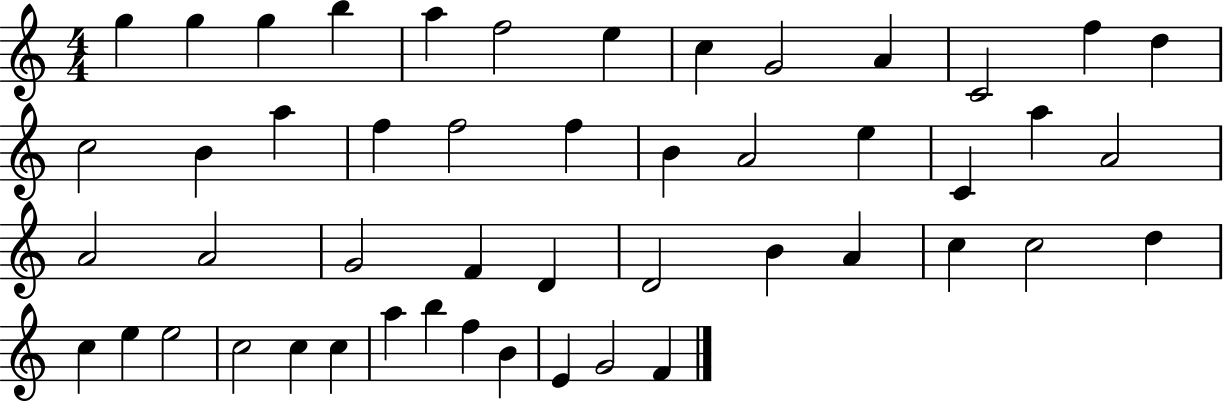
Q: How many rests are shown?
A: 0